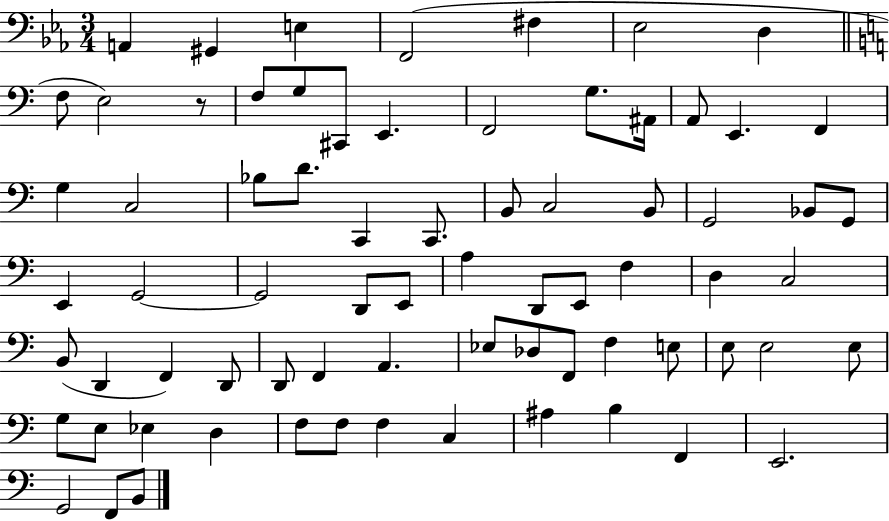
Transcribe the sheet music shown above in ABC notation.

X:1
T:
M:3/4
L:1/8
K:Eb clef=bass
=A,,2 ^G,,2 =E,2 | (F,,4 ^F,2 | E,4 D,2 ||
K:C clef=bass
F, E,4) z | F, G, ^C,, E,,3 | F,,4 G,3/2 ^A,,/2 | A,, E,,3 F,,2 |
G,2 C,4 | _B, D3/2 C,,2 C,,3/2 | B,, C,4 B,, | G,,4 _B,, G,, |
E,,2 G,,4- | G,,4 D,, E,, | A,2 D,, E,, F,2 | D,2 C,4 |
(B,, D,,2 F,,2) D,, | D,, F,,2 A,,3 | _E, _D, F,, F,2 =E, | E, E,4 E, |
G, E, _E,2 D,2 | F, F, F,2 C,2 | ^A,2 B,2 F,,2 | E,,6 |
G,,4 F,, B,, |]